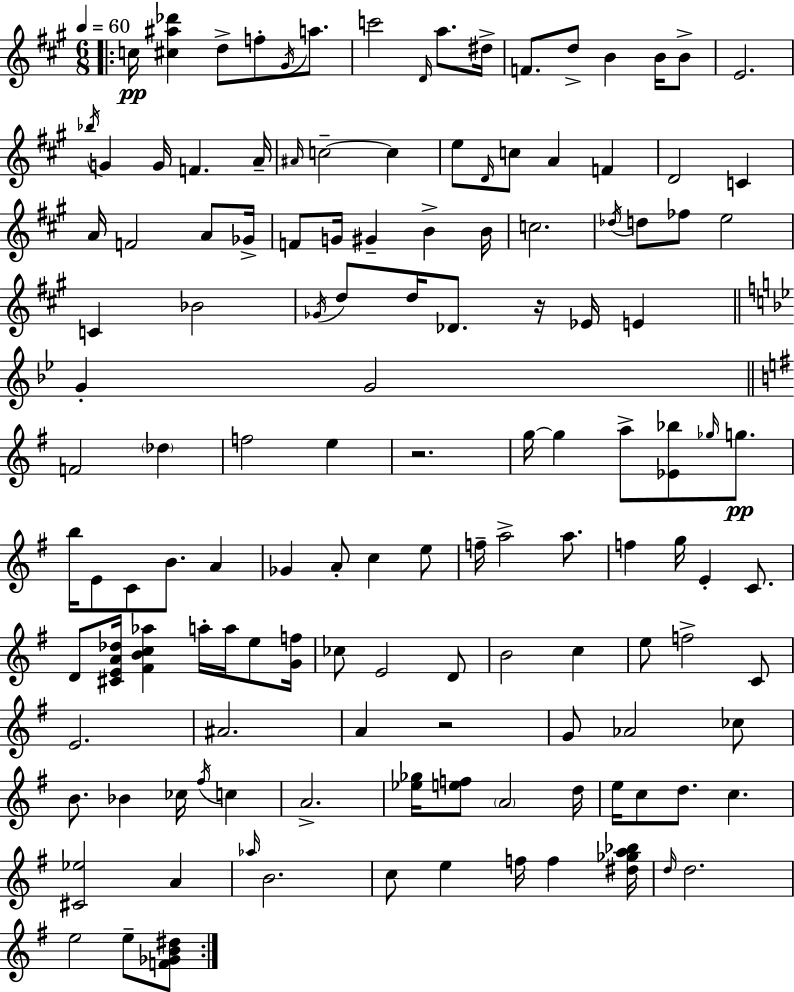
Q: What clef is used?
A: treble